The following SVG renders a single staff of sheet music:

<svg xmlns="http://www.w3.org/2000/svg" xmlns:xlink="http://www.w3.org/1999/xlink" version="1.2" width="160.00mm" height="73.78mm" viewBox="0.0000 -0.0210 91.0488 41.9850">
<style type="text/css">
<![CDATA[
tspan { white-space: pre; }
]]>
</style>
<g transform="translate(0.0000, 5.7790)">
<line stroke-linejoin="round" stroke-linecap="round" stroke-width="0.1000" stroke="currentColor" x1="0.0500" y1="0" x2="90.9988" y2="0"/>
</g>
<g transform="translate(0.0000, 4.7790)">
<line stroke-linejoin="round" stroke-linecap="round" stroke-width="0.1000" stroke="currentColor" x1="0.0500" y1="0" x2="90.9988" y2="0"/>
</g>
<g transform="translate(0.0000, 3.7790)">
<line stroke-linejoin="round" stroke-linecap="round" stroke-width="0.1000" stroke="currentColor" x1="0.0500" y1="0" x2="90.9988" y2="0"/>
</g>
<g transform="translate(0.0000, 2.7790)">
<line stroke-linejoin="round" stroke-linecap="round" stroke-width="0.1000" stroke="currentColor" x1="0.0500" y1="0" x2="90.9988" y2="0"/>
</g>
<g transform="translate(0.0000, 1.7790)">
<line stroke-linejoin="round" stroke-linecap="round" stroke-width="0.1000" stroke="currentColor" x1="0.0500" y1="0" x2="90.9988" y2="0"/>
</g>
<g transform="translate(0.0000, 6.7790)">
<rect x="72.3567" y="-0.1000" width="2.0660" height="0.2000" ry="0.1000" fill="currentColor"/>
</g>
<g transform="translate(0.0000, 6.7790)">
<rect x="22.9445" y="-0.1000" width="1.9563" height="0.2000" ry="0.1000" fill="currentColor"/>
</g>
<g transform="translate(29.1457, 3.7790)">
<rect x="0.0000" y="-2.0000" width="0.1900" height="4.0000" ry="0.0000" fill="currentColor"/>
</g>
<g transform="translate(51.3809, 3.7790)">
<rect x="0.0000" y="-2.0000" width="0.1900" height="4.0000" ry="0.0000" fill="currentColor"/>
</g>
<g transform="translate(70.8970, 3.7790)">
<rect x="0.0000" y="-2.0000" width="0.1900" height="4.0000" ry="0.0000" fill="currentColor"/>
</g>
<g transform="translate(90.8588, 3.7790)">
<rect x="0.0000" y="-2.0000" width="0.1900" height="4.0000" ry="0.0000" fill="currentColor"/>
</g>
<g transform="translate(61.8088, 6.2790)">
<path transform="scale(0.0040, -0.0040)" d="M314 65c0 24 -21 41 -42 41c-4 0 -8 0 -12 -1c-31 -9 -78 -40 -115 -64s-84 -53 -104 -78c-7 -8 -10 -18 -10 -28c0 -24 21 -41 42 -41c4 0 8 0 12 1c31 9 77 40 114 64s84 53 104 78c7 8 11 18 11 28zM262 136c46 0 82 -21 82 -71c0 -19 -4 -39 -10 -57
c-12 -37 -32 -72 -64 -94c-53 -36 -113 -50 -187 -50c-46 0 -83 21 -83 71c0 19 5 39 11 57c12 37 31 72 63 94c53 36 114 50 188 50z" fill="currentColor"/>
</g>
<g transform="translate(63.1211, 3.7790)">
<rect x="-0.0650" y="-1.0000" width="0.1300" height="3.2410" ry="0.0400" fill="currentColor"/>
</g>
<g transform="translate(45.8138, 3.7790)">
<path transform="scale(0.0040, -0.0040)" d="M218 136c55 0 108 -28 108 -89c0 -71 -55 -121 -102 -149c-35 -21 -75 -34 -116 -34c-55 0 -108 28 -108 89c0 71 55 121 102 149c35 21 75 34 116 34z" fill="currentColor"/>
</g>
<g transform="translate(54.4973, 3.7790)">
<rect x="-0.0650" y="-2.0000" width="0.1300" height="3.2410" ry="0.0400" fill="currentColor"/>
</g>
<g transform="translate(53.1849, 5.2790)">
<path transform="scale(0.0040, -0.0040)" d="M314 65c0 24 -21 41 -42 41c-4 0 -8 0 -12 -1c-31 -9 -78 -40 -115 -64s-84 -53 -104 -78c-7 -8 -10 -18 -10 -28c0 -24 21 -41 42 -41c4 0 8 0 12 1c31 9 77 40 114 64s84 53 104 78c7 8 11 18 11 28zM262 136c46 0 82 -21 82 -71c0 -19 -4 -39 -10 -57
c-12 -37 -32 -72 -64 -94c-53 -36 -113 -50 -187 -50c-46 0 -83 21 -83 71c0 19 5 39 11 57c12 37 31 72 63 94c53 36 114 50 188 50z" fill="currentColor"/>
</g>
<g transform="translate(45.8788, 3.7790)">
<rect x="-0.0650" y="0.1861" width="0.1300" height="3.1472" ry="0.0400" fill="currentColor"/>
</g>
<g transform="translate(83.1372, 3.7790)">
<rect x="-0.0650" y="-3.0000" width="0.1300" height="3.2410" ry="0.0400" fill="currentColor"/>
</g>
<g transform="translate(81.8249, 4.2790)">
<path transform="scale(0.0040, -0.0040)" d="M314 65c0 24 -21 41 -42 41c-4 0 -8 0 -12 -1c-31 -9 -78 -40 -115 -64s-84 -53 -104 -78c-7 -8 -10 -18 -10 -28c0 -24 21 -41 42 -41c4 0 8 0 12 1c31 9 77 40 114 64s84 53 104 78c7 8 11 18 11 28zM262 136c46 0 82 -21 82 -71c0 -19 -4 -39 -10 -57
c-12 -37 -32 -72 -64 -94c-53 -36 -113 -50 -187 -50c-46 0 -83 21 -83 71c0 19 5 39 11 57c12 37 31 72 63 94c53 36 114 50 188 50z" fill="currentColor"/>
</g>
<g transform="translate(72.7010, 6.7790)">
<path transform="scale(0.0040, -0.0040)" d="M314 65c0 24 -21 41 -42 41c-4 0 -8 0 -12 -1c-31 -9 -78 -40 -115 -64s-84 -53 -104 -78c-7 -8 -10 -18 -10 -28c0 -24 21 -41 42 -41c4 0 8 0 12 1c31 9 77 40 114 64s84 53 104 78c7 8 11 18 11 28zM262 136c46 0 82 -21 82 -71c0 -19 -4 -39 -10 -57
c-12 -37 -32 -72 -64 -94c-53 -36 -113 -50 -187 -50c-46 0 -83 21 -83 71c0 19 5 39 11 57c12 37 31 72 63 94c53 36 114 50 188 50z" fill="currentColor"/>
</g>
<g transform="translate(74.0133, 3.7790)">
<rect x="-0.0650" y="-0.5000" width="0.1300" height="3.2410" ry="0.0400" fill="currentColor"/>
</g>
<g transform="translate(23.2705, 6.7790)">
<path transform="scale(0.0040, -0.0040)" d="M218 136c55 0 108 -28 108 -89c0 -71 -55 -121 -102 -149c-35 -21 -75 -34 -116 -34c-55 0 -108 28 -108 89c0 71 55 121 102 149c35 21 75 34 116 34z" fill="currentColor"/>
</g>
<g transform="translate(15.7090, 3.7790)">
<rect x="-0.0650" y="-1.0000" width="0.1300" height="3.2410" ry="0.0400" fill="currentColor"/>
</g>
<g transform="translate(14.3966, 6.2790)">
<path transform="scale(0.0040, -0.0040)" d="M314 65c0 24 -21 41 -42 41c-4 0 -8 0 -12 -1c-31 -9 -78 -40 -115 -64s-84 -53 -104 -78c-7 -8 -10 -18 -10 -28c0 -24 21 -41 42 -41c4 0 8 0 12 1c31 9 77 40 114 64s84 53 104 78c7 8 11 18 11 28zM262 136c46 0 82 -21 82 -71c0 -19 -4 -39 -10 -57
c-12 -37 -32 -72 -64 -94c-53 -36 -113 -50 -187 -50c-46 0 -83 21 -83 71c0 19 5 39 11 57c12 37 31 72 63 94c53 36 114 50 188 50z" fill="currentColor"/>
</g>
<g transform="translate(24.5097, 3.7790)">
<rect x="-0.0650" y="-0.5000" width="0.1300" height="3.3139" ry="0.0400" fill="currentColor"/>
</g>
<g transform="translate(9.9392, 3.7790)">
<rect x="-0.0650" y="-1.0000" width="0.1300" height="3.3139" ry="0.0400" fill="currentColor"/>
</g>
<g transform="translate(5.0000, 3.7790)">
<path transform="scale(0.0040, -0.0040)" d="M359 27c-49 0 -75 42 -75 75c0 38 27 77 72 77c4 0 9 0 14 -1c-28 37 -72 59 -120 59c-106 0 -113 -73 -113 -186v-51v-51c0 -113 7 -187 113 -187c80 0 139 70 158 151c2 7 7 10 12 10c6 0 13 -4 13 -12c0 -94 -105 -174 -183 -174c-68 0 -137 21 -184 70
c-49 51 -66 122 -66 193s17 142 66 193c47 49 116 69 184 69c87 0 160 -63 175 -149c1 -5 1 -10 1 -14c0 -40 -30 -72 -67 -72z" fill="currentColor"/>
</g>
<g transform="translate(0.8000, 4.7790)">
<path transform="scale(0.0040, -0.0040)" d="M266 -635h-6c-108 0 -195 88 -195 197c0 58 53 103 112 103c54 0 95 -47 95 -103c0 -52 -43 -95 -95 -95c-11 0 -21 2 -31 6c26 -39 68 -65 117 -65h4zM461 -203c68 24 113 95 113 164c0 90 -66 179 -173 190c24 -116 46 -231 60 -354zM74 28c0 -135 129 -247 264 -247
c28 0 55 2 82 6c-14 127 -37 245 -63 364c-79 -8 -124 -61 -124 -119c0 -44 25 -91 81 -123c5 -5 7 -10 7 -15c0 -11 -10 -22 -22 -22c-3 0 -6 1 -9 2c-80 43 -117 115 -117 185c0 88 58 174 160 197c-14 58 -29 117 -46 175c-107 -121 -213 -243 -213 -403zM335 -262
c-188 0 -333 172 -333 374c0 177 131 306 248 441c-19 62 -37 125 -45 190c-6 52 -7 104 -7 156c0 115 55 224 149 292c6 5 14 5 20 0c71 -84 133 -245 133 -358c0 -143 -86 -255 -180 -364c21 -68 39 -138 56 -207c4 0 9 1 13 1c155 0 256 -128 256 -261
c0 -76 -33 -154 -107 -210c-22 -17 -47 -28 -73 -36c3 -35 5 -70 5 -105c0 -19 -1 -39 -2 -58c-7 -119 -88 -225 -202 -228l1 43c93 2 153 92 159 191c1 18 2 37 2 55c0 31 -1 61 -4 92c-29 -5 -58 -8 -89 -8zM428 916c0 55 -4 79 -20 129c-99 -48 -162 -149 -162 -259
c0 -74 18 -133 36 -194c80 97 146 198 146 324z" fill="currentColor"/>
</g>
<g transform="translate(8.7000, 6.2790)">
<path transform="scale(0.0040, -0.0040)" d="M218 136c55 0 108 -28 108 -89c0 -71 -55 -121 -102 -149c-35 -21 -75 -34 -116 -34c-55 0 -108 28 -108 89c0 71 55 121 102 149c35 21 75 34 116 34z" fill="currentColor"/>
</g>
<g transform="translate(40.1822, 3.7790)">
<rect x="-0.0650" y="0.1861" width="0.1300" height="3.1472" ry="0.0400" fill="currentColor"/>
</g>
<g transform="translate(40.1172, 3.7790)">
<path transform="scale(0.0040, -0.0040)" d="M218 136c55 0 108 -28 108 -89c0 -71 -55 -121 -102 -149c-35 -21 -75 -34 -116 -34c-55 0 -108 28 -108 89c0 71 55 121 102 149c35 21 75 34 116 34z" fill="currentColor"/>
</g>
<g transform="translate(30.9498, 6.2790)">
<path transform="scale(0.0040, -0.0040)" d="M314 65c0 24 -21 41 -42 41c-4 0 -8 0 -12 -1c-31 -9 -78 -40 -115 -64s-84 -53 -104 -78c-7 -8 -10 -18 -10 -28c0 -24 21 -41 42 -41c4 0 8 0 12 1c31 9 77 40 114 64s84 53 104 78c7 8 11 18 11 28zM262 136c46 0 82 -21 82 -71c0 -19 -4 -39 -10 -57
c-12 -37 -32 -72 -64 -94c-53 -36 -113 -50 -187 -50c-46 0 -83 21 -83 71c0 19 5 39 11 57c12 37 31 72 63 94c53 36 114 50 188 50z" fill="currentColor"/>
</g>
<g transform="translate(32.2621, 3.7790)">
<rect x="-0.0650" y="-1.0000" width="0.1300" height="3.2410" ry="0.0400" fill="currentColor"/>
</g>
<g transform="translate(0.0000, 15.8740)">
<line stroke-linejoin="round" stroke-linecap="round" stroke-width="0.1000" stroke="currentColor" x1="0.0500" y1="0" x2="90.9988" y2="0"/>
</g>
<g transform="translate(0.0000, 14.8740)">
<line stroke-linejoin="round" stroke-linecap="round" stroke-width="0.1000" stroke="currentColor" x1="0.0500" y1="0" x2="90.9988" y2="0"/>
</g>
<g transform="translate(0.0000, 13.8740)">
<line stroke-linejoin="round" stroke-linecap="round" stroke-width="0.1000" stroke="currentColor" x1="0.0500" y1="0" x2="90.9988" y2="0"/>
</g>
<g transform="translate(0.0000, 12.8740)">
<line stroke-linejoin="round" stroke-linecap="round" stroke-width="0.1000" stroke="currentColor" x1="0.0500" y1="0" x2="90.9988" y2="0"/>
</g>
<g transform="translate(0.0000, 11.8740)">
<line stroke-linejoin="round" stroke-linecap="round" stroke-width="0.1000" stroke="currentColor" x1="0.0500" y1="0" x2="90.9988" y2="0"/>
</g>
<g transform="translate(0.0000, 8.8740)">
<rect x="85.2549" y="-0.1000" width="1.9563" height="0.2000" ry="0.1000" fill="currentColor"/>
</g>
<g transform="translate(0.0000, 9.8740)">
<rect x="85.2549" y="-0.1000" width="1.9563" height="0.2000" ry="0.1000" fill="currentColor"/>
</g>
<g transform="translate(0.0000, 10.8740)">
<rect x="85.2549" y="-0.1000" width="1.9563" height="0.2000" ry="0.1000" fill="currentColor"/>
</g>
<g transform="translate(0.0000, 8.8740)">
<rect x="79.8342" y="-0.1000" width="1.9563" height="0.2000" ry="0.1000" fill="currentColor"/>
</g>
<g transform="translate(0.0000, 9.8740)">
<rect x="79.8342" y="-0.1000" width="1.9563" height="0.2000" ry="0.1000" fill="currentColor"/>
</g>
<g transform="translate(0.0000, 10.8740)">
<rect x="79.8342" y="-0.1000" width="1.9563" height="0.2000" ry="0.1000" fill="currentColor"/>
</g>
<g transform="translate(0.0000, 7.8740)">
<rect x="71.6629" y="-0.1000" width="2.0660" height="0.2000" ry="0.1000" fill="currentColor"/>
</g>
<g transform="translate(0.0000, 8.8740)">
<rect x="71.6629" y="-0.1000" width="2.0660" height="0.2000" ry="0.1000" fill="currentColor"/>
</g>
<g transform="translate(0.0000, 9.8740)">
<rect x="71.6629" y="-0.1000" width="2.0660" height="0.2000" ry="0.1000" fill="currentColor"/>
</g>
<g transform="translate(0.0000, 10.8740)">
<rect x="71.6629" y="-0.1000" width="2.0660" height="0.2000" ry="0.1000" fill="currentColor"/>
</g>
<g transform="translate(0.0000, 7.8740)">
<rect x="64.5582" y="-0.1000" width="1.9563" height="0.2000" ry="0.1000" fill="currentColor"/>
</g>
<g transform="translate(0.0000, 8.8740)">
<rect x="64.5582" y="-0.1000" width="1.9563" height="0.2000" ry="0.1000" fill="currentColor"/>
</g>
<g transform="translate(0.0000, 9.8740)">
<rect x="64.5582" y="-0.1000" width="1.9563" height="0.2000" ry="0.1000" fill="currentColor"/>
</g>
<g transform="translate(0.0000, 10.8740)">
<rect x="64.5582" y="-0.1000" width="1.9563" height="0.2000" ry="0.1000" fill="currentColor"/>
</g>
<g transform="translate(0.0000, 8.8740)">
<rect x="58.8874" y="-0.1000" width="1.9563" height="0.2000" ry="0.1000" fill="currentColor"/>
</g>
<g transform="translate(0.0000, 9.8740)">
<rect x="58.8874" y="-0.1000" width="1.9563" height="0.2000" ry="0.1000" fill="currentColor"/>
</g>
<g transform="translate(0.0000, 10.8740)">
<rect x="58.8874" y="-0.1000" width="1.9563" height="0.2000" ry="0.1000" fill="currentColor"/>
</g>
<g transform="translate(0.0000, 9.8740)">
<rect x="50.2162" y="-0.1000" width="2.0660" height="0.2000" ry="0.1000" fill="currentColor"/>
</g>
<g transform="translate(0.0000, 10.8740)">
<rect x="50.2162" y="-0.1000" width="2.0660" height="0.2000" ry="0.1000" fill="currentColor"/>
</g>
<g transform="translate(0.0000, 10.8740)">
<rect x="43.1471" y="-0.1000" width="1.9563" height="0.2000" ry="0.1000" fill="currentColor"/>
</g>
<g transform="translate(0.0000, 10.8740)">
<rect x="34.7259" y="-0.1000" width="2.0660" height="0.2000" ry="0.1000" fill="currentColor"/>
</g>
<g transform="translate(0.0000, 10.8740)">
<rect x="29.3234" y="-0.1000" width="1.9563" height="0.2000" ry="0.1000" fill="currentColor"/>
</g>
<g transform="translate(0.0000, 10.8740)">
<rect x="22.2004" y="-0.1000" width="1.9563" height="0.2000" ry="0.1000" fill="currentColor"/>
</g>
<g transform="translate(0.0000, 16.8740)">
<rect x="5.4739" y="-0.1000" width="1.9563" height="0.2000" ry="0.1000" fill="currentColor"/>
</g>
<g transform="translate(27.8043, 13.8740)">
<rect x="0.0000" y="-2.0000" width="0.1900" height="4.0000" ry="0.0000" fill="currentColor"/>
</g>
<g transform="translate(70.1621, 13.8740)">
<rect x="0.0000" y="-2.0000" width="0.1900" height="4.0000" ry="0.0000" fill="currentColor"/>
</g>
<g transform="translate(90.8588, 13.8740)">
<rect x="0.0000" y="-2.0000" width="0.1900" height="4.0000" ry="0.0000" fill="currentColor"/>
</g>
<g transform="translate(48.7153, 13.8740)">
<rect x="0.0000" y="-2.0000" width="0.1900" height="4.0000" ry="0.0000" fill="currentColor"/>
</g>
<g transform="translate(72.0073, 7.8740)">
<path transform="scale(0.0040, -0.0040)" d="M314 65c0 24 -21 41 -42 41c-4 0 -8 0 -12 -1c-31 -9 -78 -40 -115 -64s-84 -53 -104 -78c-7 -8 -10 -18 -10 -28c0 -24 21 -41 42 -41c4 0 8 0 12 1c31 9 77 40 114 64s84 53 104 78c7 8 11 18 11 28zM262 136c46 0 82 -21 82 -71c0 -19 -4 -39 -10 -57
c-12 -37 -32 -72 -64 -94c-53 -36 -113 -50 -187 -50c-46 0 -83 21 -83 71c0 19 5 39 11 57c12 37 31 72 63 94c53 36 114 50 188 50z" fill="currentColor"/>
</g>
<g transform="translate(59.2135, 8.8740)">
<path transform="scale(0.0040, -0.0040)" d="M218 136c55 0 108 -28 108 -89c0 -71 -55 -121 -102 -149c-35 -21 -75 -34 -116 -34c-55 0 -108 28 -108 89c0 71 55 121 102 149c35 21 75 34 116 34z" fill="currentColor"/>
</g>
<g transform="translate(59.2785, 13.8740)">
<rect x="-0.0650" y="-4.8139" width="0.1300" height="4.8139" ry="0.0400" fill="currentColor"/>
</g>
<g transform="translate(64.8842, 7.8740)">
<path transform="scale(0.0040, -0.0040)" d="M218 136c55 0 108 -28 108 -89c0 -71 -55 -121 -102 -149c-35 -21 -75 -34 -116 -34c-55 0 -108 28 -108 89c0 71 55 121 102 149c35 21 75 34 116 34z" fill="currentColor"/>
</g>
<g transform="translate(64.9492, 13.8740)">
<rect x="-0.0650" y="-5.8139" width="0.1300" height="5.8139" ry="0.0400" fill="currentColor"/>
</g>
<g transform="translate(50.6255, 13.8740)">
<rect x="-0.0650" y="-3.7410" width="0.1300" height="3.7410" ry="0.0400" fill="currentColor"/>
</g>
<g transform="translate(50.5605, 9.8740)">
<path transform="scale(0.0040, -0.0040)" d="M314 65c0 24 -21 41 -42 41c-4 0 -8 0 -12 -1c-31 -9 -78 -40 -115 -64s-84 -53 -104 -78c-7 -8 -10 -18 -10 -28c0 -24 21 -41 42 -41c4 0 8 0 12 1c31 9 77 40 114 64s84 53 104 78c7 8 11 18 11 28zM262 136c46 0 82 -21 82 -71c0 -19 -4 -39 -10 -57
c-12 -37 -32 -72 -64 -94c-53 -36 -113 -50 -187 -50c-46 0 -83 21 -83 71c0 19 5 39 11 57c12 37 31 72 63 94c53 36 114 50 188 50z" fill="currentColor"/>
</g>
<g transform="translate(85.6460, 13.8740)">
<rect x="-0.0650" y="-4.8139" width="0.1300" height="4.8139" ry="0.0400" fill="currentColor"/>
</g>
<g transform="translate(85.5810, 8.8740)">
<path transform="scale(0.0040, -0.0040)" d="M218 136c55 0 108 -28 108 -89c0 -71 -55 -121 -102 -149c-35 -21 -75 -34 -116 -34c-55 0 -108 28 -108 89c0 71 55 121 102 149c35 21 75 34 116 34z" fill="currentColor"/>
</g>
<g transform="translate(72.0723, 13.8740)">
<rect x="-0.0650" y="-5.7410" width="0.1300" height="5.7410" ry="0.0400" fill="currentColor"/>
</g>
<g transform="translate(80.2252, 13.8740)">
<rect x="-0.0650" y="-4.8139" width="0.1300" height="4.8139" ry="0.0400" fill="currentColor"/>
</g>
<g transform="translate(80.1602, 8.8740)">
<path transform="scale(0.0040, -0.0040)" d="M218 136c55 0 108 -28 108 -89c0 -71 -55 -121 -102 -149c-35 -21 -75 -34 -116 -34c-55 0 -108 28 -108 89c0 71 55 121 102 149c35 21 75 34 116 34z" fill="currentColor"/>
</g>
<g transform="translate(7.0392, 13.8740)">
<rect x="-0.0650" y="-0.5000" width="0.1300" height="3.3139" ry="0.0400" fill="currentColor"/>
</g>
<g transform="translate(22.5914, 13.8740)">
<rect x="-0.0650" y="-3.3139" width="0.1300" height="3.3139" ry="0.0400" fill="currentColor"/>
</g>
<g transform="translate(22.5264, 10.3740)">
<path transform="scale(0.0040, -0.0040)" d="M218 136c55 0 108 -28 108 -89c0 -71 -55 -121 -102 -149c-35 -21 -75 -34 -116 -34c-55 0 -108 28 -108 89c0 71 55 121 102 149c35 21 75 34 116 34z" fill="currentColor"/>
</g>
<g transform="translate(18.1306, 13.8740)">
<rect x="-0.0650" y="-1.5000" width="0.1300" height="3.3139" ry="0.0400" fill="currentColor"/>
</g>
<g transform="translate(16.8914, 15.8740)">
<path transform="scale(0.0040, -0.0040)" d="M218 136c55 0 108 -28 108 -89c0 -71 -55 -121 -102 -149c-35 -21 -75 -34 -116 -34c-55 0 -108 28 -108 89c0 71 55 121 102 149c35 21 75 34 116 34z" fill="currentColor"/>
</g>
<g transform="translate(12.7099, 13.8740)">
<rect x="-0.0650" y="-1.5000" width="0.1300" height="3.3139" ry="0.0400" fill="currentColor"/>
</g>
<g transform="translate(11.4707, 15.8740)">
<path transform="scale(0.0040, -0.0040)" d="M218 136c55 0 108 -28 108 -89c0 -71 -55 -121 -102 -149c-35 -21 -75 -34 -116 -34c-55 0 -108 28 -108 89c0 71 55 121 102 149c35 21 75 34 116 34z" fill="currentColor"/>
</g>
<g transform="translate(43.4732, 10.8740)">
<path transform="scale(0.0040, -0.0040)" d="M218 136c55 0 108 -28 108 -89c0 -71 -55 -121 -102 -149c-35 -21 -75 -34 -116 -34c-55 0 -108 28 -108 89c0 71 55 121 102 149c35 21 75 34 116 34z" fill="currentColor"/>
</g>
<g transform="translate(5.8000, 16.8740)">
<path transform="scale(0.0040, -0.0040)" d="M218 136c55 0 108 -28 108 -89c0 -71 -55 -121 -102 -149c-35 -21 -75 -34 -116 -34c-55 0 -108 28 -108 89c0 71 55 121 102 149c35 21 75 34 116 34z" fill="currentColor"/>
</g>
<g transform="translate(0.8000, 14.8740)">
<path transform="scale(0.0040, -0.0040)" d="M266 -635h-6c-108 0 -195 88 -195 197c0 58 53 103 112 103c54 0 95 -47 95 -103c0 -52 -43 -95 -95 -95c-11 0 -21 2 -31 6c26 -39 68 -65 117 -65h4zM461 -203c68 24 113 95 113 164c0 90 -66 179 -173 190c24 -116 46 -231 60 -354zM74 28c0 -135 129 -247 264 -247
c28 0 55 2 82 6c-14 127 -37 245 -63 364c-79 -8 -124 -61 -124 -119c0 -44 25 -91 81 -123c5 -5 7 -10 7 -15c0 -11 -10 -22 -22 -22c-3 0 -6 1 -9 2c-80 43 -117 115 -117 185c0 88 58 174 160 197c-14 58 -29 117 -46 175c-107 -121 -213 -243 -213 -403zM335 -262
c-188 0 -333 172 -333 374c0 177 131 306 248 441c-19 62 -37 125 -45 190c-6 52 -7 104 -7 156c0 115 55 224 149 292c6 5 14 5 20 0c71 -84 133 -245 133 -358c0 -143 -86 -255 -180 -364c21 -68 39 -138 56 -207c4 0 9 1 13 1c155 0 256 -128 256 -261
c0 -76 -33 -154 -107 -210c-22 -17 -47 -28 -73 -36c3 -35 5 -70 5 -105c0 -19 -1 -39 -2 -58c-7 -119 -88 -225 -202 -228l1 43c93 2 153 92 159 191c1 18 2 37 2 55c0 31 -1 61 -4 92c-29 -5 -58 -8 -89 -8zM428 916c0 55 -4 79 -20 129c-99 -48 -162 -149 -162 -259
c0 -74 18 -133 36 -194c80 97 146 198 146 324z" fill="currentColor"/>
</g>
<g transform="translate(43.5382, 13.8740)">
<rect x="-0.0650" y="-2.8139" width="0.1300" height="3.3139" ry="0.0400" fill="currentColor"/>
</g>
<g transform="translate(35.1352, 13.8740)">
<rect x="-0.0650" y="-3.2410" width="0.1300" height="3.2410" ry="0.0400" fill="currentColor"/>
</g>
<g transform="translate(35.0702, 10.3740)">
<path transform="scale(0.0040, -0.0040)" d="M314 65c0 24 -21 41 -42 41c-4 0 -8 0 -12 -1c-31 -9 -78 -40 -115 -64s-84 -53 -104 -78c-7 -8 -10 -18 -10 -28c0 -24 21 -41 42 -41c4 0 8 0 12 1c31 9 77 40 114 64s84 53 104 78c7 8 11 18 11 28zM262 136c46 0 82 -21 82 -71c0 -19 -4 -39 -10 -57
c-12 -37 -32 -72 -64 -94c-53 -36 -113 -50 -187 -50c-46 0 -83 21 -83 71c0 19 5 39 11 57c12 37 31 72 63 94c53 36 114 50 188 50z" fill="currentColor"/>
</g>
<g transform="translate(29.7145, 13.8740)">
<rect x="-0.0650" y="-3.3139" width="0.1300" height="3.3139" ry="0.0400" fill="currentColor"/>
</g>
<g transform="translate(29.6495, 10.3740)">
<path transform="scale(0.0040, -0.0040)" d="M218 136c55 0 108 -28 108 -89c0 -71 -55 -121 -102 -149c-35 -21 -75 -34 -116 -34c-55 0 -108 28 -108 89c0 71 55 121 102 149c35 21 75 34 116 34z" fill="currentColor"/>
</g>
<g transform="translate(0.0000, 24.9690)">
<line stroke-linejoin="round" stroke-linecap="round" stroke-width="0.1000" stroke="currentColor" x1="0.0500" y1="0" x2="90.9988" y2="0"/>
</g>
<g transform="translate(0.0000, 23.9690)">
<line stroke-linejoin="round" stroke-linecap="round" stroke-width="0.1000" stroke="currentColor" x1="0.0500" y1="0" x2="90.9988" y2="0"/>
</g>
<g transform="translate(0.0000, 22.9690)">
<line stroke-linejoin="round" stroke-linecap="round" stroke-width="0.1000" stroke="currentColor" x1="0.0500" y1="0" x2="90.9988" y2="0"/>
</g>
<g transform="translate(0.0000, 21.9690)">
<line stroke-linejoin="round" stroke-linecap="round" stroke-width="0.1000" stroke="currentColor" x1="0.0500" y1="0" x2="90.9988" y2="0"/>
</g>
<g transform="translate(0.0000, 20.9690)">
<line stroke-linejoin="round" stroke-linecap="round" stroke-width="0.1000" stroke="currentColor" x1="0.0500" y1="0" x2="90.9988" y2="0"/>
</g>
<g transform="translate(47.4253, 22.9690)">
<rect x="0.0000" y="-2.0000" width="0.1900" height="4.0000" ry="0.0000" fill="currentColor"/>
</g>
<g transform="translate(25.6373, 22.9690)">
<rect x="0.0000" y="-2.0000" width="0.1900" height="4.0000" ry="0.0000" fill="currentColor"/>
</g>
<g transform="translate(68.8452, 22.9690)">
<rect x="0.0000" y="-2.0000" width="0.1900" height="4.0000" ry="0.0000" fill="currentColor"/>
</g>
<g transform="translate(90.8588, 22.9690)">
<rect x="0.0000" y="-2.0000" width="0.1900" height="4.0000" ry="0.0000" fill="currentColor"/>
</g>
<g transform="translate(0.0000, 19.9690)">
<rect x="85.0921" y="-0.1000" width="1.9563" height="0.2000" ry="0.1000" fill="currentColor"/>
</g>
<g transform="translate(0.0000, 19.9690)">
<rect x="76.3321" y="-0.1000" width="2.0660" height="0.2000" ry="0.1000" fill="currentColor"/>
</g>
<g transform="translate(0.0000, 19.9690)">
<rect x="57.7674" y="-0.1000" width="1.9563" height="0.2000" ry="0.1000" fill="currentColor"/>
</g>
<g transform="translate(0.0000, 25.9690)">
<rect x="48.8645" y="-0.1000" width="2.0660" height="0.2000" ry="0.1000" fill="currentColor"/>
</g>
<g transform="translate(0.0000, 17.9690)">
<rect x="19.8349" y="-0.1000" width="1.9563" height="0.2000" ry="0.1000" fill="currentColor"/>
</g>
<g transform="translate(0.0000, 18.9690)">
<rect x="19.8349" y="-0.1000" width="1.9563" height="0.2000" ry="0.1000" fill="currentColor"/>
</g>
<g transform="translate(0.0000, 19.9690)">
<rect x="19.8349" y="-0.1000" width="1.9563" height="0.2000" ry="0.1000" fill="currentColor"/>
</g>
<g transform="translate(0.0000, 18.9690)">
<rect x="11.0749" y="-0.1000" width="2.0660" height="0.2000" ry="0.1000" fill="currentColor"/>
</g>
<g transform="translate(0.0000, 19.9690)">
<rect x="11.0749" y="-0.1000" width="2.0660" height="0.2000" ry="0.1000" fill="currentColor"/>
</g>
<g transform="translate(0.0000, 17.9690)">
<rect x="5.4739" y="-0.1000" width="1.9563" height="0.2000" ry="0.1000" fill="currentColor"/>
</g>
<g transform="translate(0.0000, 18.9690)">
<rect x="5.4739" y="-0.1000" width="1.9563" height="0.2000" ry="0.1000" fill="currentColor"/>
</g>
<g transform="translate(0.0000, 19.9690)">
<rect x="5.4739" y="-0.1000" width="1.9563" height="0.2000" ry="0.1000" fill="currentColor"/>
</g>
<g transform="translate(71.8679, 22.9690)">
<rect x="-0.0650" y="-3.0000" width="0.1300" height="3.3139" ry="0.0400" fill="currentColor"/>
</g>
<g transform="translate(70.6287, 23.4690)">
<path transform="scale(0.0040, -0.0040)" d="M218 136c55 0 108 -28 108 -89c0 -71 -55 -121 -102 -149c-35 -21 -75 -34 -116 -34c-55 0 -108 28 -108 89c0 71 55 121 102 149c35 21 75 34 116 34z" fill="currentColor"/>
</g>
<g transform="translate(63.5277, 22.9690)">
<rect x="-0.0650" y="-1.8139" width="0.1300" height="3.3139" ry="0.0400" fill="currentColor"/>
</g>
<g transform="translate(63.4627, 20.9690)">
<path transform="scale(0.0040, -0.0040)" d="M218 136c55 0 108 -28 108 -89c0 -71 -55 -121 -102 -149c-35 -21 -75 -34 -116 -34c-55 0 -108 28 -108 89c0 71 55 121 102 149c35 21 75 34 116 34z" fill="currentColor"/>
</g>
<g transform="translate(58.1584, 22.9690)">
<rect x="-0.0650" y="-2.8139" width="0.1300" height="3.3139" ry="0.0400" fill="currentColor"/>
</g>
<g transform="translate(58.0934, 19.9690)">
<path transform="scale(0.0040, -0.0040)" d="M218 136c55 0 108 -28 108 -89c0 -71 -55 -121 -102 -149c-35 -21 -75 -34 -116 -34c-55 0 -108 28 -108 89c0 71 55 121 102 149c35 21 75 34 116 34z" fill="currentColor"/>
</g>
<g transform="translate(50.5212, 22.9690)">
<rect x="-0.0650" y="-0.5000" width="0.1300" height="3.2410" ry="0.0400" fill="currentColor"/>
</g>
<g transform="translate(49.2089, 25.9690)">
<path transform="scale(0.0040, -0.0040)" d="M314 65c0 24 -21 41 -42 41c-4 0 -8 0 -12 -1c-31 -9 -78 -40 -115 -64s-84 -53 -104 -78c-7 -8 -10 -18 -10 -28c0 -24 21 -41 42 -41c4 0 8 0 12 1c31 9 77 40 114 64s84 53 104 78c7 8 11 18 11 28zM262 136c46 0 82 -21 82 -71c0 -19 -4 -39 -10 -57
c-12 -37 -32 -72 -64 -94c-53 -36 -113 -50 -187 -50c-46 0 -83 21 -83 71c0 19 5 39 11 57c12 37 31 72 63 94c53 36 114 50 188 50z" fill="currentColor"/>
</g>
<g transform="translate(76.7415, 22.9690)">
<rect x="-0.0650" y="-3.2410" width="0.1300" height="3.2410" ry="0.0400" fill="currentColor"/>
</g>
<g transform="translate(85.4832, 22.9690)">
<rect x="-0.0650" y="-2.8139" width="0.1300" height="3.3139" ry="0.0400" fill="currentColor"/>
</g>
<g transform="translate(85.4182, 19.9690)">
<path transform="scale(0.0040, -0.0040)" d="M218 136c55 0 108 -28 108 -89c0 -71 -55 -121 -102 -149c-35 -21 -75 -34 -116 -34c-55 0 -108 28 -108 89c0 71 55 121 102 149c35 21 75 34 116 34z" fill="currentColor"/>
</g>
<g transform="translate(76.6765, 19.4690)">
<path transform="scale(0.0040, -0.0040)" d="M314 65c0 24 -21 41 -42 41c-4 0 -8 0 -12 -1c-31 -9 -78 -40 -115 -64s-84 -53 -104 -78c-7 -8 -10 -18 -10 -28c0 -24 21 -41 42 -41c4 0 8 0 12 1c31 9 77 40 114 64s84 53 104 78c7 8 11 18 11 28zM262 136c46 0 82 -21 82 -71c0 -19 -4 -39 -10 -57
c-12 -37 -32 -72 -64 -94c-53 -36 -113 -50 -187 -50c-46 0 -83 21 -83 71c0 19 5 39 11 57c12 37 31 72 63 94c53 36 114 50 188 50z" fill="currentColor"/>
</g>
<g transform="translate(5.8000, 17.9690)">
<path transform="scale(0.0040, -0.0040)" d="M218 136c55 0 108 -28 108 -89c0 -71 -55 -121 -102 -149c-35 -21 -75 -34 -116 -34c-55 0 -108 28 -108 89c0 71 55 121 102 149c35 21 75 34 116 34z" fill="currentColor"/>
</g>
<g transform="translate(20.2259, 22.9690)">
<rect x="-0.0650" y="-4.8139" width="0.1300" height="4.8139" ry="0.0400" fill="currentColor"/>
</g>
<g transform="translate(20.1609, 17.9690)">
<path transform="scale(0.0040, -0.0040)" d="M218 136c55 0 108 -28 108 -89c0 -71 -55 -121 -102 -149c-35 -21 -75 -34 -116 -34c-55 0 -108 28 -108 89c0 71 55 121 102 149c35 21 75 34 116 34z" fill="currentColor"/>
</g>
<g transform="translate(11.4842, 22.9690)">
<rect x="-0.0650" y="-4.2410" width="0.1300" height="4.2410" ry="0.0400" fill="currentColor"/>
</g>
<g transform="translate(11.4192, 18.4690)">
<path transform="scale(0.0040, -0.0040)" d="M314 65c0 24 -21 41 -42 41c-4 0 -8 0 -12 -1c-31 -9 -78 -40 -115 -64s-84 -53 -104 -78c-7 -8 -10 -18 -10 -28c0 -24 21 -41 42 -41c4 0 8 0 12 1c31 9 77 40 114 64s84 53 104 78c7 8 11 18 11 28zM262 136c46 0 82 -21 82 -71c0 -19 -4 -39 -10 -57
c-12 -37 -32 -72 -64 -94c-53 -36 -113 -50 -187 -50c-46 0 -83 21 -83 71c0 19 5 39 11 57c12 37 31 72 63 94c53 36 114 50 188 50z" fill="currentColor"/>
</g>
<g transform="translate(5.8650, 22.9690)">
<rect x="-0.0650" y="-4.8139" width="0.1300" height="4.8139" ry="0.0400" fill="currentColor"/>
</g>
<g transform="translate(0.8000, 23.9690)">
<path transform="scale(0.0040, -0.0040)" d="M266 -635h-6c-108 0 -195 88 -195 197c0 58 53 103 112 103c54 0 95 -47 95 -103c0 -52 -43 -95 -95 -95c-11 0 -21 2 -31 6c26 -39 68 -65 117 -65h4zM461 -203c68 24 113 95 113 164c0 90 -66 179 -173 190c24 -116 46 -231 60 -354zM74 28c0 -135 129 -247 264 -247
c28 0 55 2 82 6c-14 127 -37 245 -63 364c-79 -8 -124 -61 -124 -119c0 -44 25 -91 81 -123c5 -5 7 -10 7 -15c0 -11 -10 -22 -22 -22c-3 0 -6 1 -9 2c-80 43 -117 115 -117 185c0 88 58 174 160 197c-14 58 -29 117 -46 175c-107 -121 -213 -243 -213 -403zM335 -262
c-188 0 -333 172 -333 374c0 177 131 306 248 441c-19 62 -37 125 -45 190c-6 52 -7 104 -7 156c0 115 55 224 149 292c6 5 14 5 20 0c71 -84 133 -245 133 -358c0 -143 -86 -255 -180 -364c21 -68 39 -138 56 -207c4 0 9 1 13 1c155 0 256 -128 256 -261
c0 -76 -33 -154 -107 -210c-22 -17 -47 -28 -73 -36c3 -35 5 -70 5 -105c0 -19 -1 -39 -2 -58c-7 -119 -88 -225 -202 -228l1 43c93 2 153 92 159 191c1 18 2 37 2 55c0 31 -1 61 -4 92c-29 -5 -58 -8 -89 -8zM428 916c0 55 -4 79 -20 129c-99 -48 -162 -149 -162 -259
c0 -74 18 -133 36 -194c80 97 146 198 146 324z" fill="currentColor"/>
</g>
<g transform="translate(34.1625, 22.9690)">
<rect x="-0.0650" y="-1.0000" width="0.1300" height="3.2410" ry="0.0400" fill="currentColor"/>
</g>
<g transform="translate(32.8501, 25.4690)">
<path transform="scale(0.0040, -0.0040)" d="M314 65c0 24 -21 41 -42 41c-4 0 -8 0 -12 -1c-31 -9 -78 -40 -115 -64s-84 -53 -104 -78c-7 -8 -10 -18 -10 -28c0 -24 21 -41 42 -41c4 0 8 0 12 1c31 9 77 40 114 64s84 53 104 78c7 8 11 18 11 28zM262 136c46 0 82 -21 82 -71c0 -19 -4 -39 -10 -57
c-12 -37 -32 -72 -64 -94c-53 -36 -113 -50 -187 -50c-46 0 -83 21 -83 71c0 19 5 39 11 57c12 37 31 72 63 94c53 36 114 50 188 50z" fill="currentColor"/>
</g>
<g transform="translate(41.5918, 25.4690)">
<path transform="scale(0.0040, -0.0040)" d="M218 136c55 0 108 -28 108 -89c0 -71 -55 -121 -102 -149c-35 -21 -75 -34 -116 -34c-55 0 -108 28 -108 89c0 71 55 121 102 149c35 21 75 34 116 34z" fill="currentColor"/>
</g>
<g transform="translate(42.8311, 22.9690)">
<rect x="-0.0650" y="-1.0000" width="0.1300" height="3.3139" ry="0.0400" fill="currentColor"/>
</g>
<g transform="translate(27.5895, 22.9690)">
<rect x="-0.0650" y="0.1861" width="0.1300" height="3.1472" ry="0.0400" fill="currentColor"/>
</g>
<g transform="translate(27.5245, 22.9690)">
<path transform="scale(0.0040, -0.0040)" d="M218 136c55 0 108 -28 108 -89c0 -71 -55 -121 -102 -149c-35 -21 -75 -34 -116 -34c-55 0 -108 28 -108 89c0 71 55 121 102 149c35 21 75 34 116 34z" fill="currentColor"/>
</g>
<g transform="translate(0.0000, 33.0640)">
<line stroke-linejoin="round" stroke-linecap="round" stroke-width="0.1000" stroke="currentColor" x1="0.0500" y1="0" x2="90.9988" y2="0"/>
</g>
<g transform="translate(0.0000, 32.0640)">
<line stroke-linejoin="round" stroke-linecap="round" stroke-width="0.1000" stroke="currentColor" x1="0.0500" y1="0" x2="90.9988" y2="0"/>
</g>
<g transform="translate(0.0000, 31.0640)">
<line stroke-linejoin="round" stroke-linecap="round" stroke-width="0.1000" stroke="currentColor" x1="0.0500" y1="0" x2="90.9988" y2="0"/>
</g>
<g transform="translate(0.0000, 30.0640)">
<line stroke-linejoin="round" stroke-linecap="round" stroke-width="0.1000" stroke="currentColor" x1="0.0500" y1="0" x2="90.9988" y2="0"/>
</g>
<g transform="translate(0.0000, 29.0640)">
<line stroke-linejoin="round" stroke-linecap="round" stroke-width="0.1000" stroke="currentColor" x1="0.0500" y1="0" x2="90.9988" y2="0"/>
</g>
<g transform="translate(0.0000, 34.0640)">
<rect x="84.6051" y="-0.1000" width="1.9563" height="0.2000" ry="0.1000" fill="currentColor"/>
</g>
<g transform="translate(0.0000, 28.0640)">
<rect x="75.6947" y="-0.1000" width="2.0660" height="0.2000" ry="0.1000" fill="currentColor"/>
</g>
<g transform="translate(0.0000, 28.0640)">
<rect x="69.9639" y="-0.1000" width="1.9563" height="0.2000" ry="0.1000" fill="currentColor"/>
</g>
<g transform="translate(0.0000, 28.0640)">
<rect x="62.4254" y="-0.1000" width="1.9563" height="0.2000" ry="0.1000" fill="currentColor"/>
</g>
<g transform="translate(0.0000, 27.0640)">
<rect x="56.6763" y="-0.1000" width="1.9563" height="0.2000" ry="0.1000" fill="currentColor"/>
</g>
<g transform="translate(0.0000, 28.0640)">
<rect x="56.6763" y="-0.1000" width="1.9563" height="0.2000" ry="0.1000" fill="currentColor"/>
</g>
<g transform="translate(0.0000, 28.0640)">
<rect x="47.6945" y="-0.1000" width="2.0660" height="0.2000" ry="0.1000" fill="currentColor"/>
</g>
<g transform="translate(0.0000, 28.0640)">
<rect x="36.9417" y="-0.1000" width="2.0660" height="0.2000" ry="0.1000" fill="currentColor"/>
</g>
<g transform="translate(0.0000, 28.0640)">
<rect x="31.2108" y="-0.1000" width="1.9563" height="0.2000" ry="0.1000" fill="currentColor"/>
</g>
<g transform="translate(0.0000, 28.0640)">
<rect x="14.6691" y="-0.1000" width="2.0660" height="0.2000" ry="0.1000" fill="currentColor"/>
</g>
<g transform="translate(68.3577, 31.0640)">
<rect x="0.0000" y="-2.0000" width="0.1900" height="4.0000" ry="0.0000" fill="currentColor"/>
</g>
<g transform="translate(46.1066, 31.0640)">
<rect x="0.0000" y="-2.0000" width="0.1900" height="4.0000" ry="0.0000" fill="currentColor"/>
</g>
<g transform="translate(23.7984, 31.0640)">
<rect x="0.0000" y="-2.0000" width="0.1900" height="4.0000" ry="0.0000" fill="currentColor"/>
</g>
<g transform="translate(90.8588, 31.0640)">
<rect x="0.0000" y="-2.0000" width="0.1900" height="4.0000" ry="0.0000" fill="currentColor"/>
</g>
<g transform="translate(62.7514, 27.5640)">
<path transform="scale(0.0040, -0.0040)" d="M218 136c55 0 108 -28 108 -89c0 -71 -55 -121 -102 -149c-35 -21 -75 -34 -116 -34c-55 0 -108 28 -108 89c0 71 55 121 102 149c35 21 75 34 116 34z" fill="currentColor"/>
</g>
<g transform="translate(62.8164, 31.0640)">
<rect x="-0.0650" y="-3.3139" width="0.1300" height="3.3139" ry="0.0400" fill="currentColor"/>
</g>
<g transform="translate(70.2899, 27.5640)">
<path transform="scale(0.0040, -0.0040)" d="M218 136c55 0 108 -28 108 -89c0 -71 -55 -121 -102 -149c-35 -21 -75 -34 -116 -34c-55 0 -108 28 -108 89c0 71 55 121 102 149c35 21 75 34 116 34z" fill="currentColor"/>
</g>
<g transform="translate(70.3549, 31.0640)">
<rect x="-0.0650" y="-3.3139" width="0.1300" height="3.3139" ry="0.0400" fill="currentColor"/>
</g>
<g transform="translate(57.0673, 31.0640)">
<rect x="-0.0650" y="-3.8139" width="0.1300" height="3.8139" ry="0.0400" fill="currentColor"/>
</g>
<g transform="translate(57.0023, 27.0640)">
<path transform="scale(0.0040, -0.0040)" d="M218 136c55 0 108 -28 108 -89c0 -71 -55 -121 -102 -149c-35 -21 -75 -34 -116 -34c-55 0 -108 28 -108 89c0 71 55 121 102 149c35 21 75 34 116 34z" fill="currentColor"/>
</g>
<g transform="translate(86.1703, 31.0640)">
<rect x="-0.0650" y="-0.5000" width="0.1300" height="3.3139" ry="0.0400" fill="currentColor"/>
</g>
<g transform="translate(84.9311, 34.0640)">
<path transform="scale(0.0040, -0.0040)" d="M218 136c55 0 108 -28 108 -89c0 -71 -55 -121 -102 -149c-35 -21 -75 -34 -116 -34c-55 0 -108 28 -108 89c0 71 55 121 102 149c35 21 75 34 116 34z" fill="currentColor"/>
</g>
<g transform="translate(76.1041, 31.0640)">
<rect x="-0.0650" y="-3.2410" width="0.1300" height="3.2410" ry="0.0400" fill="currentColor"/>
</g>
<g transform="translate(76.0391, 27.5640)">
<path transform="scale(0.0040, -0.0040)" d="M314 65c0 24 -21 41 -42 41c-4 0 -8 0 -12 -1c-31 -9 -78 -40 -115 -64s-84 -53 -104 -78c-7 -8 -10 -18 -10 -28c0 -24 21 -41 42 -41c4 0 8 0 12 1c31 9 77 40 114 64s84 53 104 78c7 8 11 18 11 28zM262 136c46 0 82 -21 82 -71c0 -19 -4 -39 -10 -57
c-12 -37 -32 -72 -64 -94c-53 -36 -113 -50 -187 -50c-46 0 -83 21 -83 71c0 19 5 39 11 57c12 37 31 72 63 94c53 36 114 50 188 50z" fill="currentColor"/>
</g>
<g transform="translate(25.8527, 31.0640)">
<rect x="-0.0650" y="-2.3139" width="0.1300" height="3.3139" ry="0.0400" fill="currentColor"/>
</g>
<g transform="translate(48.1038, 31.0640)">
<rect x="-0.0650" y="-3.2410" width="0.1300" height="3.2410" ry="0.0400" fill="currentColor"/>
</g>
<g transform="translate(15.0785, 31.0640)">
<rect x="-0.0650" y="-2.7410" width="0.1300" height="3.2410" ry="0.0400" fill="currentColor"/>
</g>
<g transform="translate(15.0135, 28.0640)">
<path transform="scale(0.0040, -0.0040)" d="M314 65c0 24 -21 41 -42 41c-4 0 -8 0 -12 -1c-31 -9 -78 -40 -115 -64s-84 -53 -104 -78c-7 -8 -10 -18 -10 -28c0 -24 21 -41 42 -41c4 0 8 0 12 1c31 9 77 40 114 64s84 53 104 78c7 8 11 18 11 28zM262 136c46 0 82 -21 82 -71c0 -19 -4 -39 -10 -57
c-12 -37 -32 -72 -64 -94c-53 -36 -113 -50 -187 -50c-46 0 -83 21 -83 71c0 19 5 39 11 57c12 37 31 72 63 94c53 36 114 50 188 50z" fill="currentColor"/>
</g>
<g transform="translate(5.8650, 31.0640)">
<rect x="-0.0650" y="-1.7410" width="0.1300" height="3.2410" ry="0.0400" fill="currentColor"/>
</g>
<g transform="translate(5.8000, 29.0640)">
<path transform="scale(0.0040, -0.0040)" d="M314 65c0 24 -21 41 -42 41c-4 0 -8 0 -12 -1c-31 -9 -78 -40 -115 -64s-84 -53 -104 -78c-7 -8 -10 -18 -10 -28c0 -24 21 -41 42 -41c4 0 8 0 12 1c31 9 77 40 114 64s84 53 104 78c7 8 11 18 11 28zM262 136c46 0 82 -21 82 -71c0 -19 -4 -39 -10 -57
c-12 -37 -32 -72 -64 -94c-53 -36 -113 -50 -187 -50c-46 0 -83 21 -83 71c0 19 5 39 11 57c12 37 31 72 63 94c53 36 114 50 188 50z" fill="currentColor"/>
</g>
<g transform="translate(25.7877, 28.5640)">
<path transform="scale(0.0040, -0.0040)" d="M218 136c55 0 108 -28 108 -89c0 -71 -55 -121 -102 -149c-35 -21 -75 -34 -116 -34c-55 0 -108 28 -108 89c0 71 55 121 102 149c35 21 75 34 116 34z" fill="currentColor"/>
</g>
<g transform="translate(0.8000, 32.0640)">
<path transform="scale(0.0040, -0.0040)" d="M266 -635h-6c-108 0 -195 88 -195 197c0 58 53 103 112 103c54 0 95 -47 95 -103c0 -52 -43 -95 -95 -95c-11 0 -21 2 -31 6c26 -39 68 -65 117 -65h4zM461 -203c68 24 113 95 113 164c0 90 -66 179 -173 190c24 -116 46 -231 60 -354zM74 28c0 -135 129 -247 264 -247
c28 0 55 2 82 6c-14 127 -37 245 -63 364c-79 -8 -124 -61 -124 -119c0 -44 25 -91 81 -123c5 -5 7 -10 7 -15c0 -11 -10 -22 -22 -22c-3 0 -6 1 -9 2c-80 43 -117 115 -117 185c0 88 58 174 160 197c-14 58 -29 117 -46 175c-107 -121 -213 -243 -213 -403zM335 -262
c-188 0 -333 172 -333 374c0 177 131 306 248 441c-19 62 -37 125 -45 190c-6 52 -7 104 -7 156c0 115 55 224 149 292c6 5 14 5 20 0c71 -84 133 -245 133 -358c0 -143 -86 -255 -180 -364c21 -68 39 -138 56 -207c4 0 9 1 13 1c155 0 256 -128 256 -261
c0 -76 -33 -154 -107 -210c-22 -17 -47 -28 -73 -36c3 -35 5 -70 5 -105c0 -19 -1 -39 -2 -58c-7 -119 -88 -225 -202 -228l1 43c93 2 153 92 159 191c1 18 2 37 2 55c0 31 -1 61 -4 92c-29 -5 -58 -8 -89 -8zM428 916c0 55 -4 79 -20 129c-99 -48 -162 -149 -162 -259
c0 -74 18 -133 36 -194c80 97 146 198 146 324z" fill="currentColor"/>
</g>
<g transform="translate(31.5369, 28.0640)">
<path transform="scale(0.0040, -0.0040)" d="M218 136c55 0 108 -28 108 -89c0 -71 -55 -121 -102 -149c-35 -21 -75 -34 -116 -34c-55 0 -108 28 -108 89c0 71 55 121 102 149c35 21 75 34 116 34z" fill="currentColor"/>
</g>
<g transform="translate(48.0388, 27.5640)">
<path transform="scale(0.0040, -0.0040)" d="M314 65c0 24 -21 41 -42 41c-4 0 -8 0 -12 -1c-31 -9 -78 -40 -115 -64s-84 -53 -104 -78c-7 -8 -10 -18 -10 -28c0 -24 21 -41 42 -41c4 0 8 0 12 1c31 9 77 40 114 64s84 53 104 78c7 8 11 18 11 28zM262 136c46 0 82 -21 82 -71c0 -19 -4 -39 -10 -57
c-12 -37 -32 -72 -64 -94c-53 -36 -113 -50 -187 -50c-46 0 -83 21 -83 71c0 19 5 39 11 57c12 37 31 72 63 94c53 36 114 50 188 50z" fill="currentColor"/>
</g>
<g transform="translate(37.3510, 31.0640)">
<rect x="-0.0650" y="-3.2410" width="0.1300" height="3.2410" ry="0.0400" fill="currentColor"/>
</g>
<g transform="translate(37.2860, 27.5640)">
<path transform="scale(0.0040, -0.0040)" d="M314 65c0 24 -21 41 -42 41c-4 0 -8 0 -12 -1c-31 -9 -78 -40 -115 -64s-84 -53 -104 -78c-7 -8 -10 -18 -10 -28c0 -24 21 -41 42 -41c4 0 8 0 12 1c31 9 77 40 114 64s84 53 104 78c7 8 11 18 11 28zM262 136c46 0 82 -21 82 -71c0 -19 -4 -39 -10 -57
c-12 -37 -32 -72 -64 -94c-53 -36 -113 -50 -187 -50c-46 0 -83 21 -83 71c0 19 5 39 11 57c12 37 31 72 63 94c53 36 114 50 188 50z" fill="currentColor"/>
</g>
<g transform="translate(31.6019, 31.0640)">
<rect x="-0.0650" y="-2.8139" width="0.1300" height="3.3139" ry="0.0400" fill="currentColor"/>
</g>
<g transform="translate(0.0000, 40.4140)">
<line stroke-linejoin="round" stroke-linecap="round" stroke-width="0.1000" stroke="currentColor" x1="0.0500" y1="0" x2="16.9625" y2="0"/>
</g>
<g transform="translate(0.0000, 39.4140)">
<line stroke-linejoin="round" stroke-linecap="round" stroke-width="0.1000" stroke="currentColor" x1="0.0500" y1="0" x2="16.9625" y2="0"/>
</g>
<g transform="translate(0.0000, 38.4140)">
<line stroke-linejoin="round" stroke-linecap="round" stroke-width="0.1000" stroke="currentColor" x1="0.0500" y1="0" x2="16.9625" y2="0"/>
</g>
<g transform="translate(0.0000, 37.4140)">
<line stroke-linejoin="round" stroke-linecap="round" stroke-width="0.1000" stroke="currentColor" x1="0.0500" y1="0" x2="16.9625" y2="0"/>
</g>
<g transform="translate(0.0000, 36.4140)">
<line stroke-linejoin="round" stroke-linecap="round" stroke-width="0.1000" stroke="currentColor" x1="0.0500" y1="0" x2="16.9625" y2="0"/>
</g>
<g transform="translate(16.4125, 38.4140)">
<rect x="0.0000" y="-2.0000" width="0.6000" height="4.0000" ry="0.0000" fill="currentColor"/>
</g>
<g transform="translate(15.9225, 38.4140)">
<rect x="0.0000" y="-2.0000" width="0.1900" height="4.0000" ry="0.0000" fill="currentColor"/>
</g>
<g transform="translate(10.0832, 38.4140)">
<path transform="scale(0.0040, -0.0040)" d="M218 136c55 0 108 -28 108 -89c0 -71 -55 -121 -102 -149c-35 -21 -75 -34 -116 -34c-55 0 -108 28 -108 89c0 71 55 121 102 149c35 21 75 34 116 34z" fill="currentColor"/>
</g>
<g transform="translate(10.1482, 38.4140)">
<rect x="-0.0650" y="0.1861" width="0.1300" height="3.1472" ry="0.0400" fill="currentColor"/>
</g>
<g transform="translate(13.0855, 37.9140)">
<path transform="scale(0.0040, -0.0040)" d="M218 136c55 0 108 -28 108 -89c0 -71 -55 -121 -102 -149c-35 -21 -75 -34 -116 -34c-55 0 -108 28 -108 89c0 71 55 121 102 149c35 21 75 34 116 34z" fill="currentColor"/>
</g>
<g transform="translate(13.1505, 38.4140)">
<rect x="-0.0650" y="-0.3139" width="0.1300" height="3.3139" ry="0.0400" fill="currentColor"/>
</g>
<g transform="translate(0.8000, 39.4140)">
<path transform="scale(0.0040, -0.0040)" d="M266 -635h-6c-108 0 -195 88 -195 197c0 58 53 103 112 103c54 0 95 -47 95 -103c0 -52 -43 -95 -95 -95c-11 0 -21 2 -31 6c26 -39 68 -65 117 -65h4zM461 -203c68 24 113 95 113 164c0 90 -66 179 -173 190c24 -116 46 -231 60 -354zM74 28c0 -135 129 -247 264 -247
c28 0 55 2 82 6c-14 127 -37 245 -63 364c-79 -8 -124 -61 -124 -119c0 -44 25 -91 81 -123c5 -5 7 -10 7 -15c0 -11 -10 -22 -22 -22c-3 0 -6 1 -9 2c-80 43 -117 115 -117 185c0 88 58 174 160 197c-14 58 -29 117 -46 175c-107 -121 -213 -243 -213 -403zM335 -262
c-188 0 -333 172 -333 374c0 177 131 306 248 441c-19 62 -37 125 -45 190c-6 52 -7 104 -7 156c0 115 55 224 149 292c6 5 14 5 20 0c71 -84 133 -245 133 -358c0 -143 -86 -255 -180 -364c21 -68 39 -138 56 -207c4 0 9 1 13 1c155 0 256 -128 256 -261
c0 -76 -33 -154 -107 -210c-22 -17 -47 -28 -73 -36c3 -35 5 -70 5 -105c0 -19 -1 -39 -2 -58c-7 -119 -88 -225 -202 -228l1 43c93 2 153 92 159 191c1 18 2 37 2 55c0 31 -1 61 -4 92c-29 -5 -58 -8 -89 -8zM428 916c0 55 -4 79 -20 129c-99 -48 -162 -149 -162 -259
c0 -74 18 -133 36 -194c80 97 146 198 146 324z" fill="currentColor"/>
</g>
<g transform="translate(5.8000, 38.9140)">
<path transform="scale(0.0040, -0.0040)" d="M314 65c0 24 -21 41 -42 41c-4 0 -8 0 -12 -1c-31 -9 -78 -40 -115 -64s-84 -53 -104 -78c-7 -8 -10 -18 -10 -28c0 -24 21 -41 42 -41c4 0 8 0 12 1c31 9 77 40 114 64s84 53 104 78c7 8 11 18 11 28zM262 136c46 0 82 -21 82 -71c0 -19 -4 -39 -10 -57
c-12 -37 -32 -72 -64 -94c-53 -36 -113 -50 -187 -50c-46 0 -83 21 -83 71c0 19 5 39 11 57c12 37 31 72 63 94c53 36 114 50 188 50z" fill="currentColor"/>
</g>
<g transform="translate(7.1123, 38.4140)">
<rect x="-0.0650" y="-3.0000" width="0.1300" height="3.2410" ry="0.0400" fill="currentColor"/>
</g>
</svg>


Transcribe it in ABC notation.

X:1
T:
M:C
L:1/8
K:C
D2 D4 C2 | D4 B2 B2 | F4 D4 | C4 A4 |
C2 E2 E2 b2 | b2 b4 a2 | c'4 e'2 g'2 | g'4 e'2 e'2 |
e'2 d'4 e'2 | B2 D4 D2 | C4 a2 f2 | A2 b4 a2 |
f4 a4 | g2 a2 b4 | b4 c'2 b2 | b2 b4 C2 |
A4 B2 c2 |]